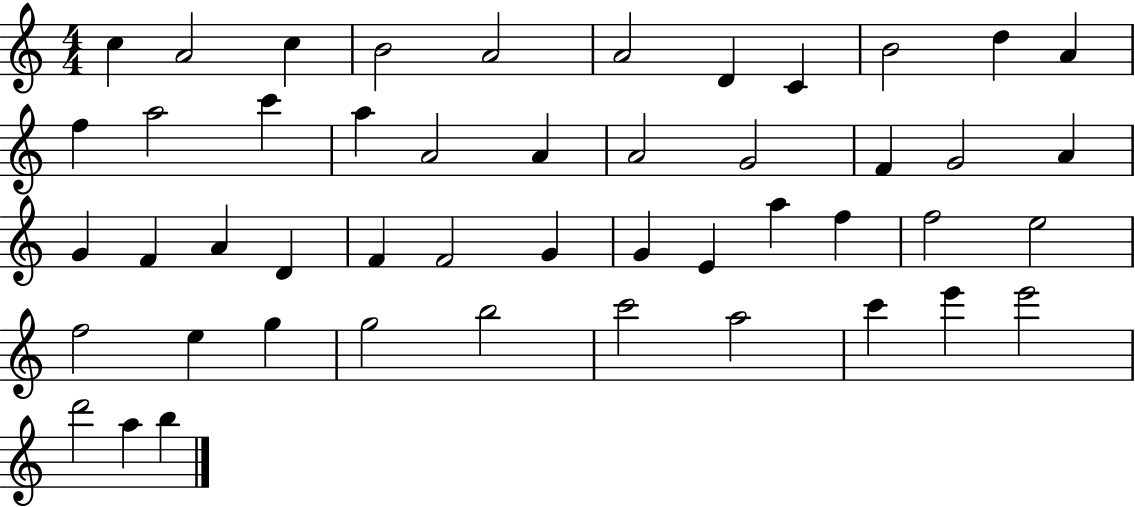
{
  \clef treble
  \numericTimeSignature
  \time 4/4
  \key c \major
  c''4 a'2 c''4 | b'2 a'2 | a'2 d'4 c'4 | b'2 d''4 a'4 | \break f''4 a''2 c'''4 | a''4 a'2 a'4 | a'2 g'2 | f'4 g'2 a'4 | \break g'4 f'4 a'4 d'4 | f'4 f'2 g'4 | g'4 e'4 a''4 f''4 | f''2 e''2 | \break f''2 e''4 g''4 | g''2 b''2 | c'''2 a''2 | c'''4 e'''4 e'''2 | \break d'''2 a''4 b''4 | \bar "|."
}